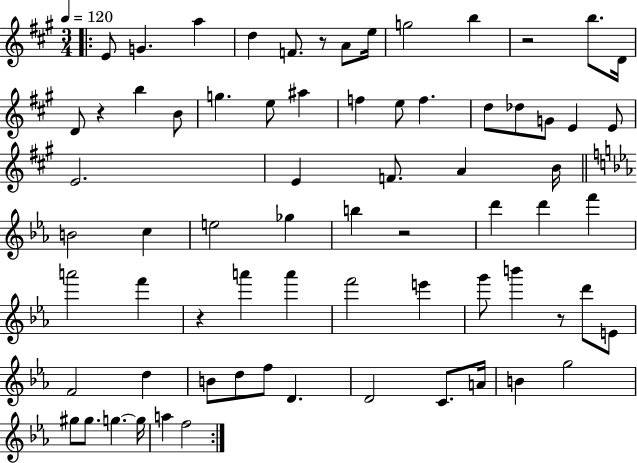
X:1
T:
M:3/4
L:1/8
Q:1/4=120
K:A
|: E =G3 a2 | d2 =F3/2 z A e/2 | =g4 b2 | z4 b3/2 D/2 |
D z2 b2 B | =g3 e ^a2 | =f2 e =f3 | d _d =G E2 E |
E6 | E2 =F3/2 A2 B/2 ||
K:Eb
=B4 c2 | =e4 _g2 | =b2 z4 | d'2 d'2 f'2 |
=a'4 f'2 | z2 =a'2 =a'2 | f'4 =e'2 | g' =b'2 z d' =E |
F4 d2 | =B d f D3 | D4 C3/2 =A/2 | =B2 g4 |
^g ^g3/2 =g3- =g/2 | =a2 f4 :|